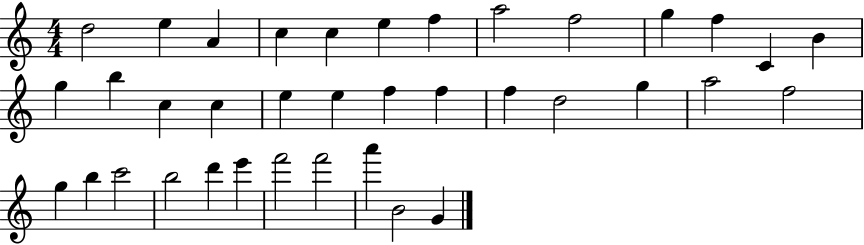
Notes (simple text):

D5/h E5/q A4/q C5/q C5/q E5/q F5/q A5/h F5/h G5/q F5/q C4/q B4/q G5/q B5/q C5/q C5/q E5/q E5/q F5/q F5/q F5/q D5/h G5/q A5/h F5/h G5/q B5/q C6/h B5/h D6/q E6/q F6/h F6/h A6/q B4/h G4/q